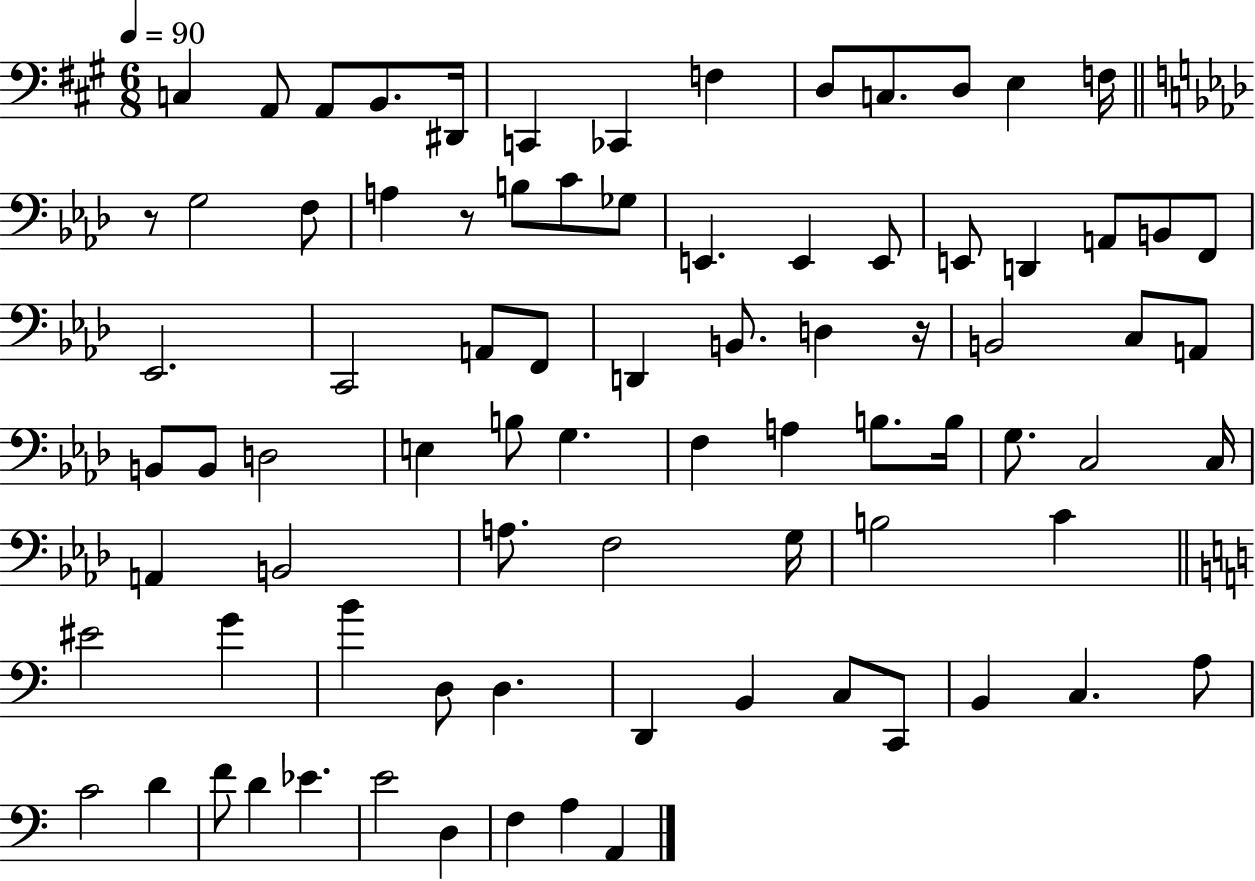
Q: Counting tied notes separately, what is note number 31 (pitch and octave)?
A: F2